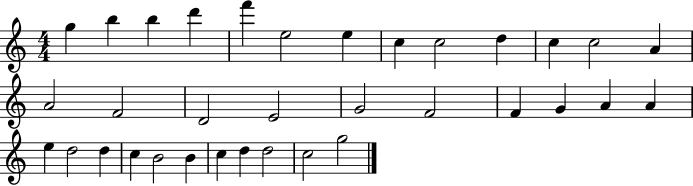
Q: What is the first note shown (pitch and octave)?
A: G5